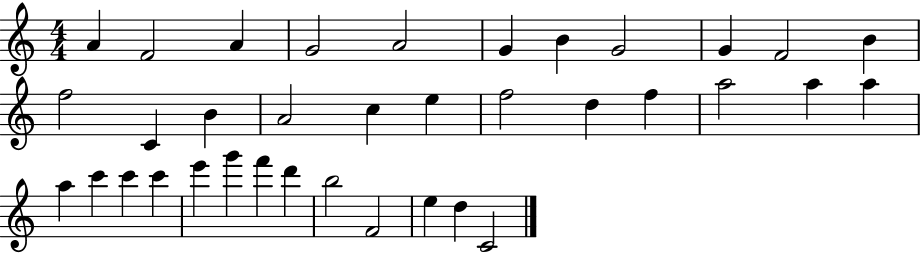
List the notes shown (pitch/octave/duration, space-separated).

A4/q F4/h A4/q G4/h A4/h G4/q B4/q G4/h G4/q F4/h B4/q F5/h C4/q B4/q A4/h C5/q E5/q F5/h D5/q F5/q A5/h A5/q A5/q A5/q C6/q C6/q C6/q E6/q G6/q F6/q D6/q B5/h F4/h E5/q D5/q C4/h